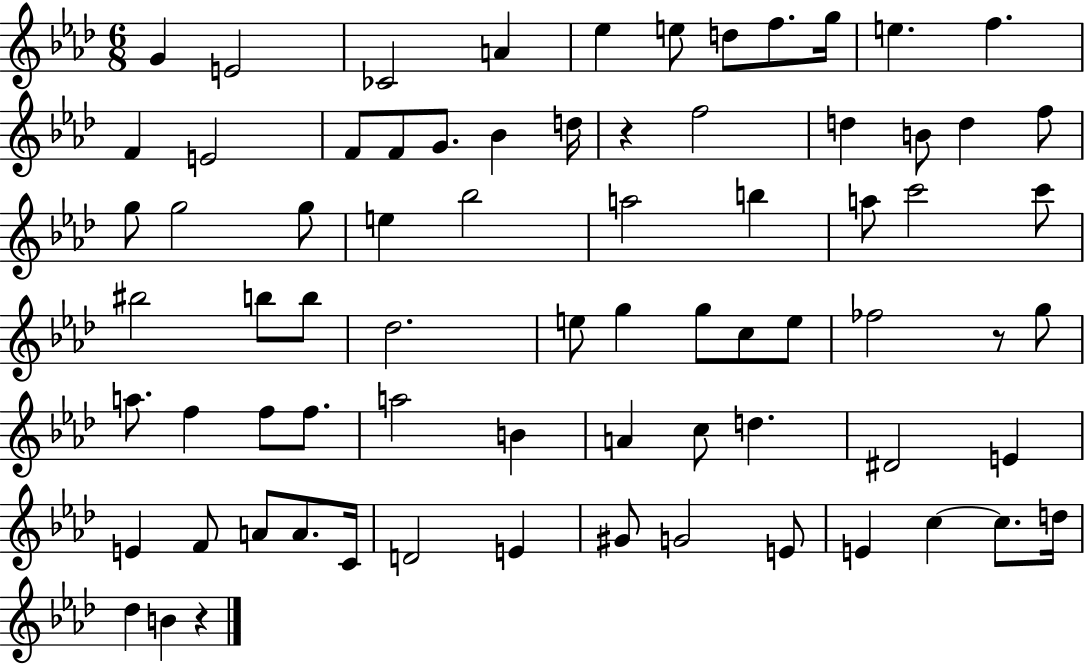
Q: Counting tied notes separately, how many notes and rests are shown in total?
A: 74